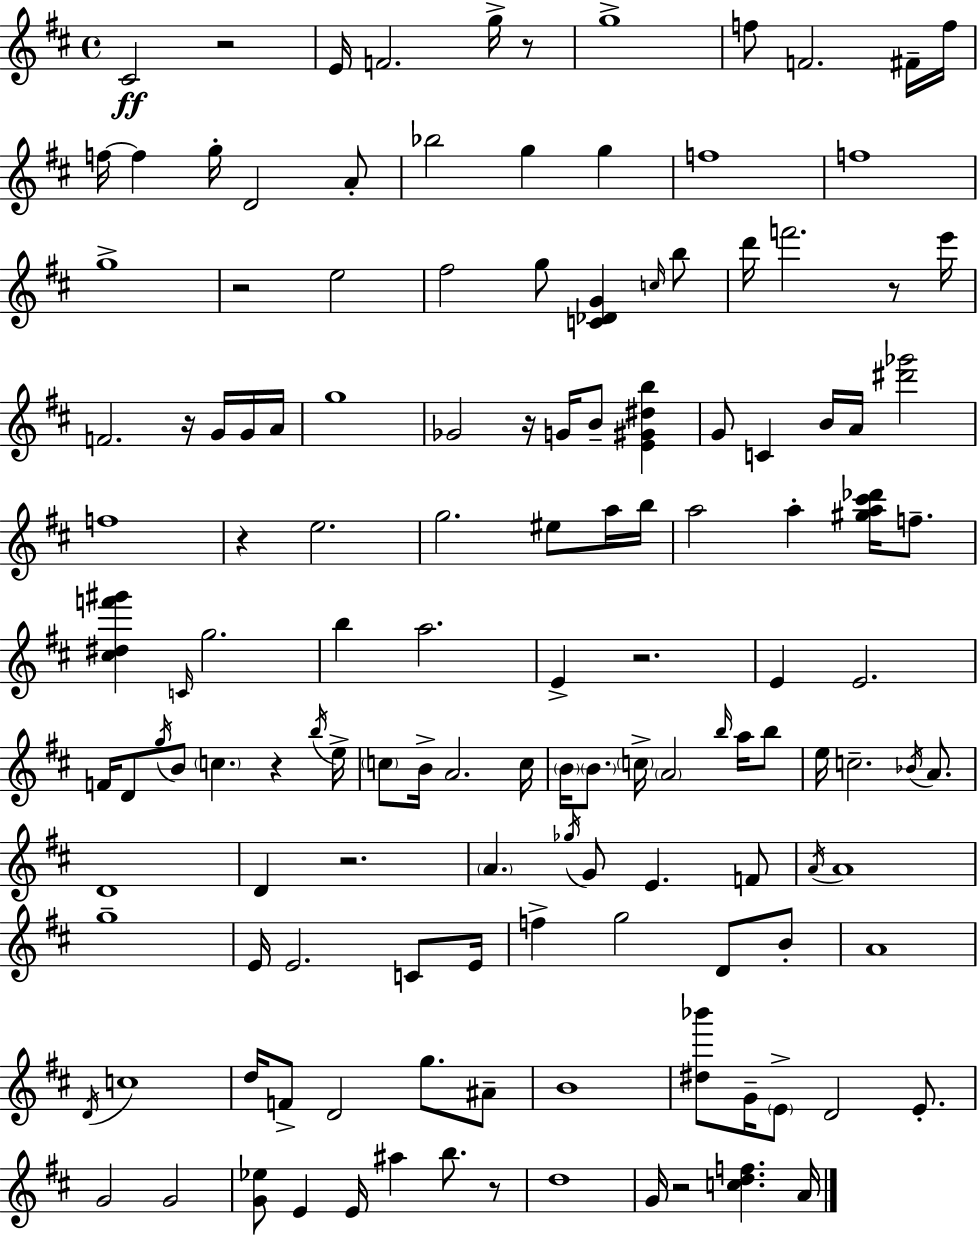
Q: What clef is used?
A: treble